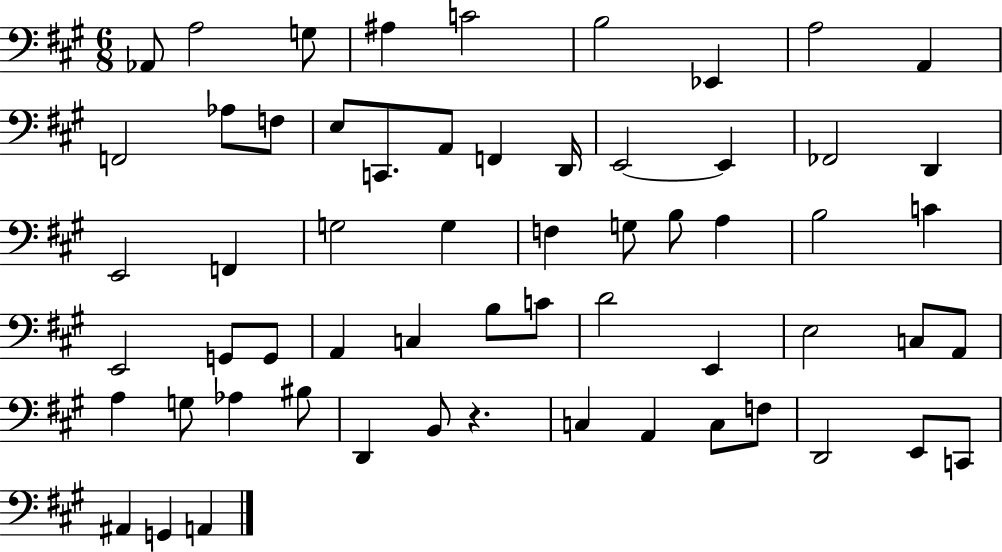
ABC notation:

X:1
T:
M:6/8
L:1/8
K:A clef=bass
_A,, =A,4 =G, | ^A,2 =C4 | B,4 _E,,2 | A,4 A,,2 |
=F,,4 _A, =F, | E, =C,,3/2 A,, =F,,2 D,,/2 | E,,4- E,,2 | _F,,4 D,,2 |
E,,4 =F,,2 | =G,4 =G,2 | =F,2 =G, B, A,2 | B,4 =C2 |
E,,4 =G,, =G,, | A,,2 =C,2 B, =C | D4 E,,2 | E,4 =C, A,, |
A,2 =G, _A,2 ^B, | D,,2 B,, z3 | =C,2 A,,2 =C, =F, | D,,4 E,, =C,, |
^A,,2 =G,,2 =A,,2 |]